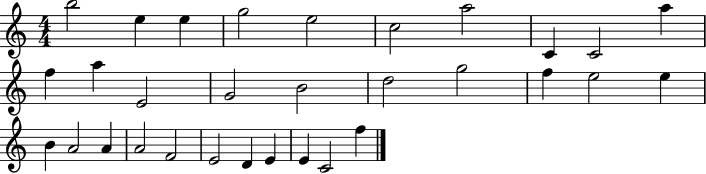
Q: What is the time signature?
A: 4/4